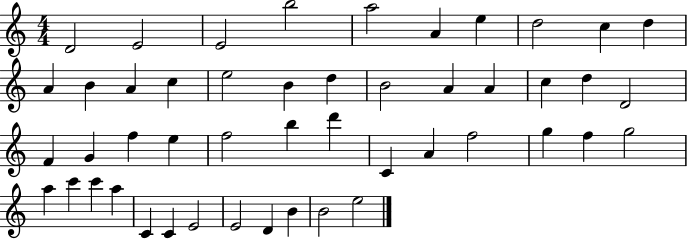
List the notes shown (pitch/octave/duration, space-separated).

D4/h E4/h E4/h B5/h A5/h A4/q E5/q D5/h C5/q D5/q A4/q B4/q A4/q C5/q E5/h B4/q D5/q B4/h A4/q A4/q C5/q D5/q D4/h F4/q G4/q F5/q E5/q F5/h B5/q D6/q C4/q A4/q F5/h G5/q F5/q G5/h A5/q C6/q C6/q A5/q C4/q C4/q E4/h E4/h D4/q B4/q B4/h E5/h